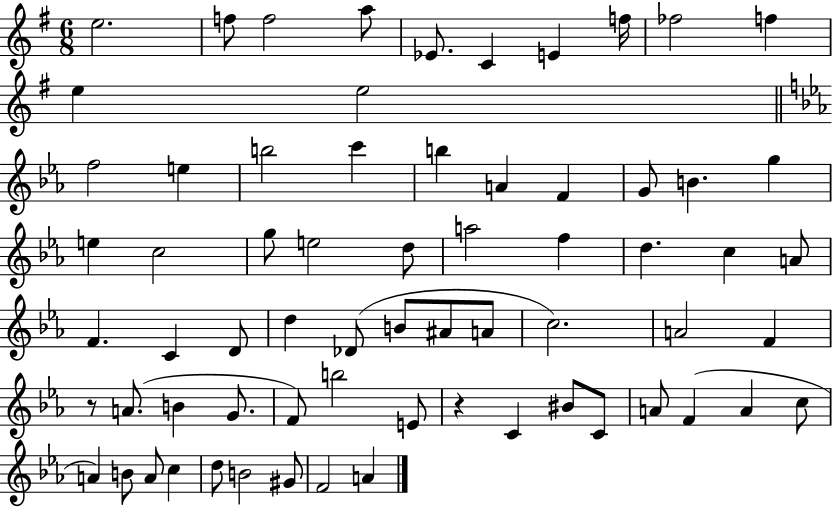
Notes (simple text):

E5/h. F5/e F5/h A5/e Eb4/e. C4/q E4/q F5/s Fb5/h F5/q E5/q E5/h F5/h E5/q B5/h C6/q B5/q A4/q F4/q G4/e B4/q. G5/q E5/q C5/h G5/e E5/h D5/e A5/h F5/q D5/q. C5/q A4/e F4/q. C4/q D4/e D5/q Db4/e B4/e A#4/e A4/e C5/h. A4/h F4/q R/e A4/e. B4/q G4/e. F4/e B5/h E4/e R/q C4/q B#4/e C4/e A4/e F4/q A4/q C5/e A4/q B4/e A4/e C5/q D5/e B4/h G#4/e F4/h A4/q